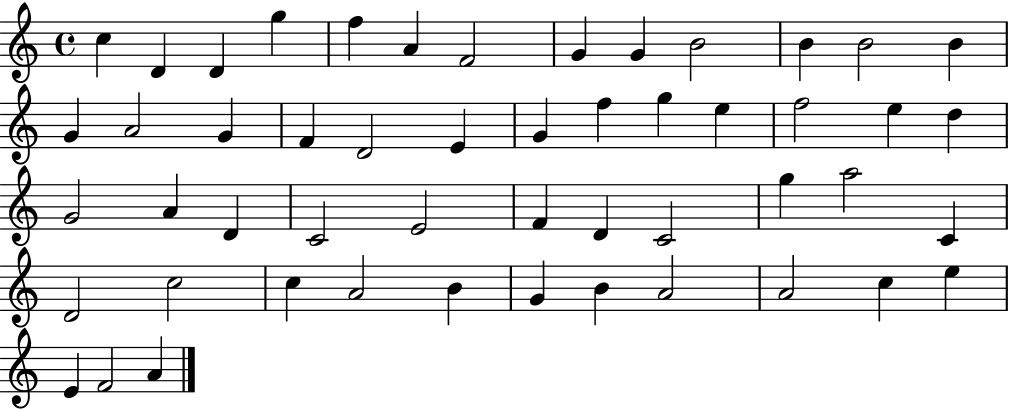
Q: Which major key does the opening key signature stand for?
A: C major